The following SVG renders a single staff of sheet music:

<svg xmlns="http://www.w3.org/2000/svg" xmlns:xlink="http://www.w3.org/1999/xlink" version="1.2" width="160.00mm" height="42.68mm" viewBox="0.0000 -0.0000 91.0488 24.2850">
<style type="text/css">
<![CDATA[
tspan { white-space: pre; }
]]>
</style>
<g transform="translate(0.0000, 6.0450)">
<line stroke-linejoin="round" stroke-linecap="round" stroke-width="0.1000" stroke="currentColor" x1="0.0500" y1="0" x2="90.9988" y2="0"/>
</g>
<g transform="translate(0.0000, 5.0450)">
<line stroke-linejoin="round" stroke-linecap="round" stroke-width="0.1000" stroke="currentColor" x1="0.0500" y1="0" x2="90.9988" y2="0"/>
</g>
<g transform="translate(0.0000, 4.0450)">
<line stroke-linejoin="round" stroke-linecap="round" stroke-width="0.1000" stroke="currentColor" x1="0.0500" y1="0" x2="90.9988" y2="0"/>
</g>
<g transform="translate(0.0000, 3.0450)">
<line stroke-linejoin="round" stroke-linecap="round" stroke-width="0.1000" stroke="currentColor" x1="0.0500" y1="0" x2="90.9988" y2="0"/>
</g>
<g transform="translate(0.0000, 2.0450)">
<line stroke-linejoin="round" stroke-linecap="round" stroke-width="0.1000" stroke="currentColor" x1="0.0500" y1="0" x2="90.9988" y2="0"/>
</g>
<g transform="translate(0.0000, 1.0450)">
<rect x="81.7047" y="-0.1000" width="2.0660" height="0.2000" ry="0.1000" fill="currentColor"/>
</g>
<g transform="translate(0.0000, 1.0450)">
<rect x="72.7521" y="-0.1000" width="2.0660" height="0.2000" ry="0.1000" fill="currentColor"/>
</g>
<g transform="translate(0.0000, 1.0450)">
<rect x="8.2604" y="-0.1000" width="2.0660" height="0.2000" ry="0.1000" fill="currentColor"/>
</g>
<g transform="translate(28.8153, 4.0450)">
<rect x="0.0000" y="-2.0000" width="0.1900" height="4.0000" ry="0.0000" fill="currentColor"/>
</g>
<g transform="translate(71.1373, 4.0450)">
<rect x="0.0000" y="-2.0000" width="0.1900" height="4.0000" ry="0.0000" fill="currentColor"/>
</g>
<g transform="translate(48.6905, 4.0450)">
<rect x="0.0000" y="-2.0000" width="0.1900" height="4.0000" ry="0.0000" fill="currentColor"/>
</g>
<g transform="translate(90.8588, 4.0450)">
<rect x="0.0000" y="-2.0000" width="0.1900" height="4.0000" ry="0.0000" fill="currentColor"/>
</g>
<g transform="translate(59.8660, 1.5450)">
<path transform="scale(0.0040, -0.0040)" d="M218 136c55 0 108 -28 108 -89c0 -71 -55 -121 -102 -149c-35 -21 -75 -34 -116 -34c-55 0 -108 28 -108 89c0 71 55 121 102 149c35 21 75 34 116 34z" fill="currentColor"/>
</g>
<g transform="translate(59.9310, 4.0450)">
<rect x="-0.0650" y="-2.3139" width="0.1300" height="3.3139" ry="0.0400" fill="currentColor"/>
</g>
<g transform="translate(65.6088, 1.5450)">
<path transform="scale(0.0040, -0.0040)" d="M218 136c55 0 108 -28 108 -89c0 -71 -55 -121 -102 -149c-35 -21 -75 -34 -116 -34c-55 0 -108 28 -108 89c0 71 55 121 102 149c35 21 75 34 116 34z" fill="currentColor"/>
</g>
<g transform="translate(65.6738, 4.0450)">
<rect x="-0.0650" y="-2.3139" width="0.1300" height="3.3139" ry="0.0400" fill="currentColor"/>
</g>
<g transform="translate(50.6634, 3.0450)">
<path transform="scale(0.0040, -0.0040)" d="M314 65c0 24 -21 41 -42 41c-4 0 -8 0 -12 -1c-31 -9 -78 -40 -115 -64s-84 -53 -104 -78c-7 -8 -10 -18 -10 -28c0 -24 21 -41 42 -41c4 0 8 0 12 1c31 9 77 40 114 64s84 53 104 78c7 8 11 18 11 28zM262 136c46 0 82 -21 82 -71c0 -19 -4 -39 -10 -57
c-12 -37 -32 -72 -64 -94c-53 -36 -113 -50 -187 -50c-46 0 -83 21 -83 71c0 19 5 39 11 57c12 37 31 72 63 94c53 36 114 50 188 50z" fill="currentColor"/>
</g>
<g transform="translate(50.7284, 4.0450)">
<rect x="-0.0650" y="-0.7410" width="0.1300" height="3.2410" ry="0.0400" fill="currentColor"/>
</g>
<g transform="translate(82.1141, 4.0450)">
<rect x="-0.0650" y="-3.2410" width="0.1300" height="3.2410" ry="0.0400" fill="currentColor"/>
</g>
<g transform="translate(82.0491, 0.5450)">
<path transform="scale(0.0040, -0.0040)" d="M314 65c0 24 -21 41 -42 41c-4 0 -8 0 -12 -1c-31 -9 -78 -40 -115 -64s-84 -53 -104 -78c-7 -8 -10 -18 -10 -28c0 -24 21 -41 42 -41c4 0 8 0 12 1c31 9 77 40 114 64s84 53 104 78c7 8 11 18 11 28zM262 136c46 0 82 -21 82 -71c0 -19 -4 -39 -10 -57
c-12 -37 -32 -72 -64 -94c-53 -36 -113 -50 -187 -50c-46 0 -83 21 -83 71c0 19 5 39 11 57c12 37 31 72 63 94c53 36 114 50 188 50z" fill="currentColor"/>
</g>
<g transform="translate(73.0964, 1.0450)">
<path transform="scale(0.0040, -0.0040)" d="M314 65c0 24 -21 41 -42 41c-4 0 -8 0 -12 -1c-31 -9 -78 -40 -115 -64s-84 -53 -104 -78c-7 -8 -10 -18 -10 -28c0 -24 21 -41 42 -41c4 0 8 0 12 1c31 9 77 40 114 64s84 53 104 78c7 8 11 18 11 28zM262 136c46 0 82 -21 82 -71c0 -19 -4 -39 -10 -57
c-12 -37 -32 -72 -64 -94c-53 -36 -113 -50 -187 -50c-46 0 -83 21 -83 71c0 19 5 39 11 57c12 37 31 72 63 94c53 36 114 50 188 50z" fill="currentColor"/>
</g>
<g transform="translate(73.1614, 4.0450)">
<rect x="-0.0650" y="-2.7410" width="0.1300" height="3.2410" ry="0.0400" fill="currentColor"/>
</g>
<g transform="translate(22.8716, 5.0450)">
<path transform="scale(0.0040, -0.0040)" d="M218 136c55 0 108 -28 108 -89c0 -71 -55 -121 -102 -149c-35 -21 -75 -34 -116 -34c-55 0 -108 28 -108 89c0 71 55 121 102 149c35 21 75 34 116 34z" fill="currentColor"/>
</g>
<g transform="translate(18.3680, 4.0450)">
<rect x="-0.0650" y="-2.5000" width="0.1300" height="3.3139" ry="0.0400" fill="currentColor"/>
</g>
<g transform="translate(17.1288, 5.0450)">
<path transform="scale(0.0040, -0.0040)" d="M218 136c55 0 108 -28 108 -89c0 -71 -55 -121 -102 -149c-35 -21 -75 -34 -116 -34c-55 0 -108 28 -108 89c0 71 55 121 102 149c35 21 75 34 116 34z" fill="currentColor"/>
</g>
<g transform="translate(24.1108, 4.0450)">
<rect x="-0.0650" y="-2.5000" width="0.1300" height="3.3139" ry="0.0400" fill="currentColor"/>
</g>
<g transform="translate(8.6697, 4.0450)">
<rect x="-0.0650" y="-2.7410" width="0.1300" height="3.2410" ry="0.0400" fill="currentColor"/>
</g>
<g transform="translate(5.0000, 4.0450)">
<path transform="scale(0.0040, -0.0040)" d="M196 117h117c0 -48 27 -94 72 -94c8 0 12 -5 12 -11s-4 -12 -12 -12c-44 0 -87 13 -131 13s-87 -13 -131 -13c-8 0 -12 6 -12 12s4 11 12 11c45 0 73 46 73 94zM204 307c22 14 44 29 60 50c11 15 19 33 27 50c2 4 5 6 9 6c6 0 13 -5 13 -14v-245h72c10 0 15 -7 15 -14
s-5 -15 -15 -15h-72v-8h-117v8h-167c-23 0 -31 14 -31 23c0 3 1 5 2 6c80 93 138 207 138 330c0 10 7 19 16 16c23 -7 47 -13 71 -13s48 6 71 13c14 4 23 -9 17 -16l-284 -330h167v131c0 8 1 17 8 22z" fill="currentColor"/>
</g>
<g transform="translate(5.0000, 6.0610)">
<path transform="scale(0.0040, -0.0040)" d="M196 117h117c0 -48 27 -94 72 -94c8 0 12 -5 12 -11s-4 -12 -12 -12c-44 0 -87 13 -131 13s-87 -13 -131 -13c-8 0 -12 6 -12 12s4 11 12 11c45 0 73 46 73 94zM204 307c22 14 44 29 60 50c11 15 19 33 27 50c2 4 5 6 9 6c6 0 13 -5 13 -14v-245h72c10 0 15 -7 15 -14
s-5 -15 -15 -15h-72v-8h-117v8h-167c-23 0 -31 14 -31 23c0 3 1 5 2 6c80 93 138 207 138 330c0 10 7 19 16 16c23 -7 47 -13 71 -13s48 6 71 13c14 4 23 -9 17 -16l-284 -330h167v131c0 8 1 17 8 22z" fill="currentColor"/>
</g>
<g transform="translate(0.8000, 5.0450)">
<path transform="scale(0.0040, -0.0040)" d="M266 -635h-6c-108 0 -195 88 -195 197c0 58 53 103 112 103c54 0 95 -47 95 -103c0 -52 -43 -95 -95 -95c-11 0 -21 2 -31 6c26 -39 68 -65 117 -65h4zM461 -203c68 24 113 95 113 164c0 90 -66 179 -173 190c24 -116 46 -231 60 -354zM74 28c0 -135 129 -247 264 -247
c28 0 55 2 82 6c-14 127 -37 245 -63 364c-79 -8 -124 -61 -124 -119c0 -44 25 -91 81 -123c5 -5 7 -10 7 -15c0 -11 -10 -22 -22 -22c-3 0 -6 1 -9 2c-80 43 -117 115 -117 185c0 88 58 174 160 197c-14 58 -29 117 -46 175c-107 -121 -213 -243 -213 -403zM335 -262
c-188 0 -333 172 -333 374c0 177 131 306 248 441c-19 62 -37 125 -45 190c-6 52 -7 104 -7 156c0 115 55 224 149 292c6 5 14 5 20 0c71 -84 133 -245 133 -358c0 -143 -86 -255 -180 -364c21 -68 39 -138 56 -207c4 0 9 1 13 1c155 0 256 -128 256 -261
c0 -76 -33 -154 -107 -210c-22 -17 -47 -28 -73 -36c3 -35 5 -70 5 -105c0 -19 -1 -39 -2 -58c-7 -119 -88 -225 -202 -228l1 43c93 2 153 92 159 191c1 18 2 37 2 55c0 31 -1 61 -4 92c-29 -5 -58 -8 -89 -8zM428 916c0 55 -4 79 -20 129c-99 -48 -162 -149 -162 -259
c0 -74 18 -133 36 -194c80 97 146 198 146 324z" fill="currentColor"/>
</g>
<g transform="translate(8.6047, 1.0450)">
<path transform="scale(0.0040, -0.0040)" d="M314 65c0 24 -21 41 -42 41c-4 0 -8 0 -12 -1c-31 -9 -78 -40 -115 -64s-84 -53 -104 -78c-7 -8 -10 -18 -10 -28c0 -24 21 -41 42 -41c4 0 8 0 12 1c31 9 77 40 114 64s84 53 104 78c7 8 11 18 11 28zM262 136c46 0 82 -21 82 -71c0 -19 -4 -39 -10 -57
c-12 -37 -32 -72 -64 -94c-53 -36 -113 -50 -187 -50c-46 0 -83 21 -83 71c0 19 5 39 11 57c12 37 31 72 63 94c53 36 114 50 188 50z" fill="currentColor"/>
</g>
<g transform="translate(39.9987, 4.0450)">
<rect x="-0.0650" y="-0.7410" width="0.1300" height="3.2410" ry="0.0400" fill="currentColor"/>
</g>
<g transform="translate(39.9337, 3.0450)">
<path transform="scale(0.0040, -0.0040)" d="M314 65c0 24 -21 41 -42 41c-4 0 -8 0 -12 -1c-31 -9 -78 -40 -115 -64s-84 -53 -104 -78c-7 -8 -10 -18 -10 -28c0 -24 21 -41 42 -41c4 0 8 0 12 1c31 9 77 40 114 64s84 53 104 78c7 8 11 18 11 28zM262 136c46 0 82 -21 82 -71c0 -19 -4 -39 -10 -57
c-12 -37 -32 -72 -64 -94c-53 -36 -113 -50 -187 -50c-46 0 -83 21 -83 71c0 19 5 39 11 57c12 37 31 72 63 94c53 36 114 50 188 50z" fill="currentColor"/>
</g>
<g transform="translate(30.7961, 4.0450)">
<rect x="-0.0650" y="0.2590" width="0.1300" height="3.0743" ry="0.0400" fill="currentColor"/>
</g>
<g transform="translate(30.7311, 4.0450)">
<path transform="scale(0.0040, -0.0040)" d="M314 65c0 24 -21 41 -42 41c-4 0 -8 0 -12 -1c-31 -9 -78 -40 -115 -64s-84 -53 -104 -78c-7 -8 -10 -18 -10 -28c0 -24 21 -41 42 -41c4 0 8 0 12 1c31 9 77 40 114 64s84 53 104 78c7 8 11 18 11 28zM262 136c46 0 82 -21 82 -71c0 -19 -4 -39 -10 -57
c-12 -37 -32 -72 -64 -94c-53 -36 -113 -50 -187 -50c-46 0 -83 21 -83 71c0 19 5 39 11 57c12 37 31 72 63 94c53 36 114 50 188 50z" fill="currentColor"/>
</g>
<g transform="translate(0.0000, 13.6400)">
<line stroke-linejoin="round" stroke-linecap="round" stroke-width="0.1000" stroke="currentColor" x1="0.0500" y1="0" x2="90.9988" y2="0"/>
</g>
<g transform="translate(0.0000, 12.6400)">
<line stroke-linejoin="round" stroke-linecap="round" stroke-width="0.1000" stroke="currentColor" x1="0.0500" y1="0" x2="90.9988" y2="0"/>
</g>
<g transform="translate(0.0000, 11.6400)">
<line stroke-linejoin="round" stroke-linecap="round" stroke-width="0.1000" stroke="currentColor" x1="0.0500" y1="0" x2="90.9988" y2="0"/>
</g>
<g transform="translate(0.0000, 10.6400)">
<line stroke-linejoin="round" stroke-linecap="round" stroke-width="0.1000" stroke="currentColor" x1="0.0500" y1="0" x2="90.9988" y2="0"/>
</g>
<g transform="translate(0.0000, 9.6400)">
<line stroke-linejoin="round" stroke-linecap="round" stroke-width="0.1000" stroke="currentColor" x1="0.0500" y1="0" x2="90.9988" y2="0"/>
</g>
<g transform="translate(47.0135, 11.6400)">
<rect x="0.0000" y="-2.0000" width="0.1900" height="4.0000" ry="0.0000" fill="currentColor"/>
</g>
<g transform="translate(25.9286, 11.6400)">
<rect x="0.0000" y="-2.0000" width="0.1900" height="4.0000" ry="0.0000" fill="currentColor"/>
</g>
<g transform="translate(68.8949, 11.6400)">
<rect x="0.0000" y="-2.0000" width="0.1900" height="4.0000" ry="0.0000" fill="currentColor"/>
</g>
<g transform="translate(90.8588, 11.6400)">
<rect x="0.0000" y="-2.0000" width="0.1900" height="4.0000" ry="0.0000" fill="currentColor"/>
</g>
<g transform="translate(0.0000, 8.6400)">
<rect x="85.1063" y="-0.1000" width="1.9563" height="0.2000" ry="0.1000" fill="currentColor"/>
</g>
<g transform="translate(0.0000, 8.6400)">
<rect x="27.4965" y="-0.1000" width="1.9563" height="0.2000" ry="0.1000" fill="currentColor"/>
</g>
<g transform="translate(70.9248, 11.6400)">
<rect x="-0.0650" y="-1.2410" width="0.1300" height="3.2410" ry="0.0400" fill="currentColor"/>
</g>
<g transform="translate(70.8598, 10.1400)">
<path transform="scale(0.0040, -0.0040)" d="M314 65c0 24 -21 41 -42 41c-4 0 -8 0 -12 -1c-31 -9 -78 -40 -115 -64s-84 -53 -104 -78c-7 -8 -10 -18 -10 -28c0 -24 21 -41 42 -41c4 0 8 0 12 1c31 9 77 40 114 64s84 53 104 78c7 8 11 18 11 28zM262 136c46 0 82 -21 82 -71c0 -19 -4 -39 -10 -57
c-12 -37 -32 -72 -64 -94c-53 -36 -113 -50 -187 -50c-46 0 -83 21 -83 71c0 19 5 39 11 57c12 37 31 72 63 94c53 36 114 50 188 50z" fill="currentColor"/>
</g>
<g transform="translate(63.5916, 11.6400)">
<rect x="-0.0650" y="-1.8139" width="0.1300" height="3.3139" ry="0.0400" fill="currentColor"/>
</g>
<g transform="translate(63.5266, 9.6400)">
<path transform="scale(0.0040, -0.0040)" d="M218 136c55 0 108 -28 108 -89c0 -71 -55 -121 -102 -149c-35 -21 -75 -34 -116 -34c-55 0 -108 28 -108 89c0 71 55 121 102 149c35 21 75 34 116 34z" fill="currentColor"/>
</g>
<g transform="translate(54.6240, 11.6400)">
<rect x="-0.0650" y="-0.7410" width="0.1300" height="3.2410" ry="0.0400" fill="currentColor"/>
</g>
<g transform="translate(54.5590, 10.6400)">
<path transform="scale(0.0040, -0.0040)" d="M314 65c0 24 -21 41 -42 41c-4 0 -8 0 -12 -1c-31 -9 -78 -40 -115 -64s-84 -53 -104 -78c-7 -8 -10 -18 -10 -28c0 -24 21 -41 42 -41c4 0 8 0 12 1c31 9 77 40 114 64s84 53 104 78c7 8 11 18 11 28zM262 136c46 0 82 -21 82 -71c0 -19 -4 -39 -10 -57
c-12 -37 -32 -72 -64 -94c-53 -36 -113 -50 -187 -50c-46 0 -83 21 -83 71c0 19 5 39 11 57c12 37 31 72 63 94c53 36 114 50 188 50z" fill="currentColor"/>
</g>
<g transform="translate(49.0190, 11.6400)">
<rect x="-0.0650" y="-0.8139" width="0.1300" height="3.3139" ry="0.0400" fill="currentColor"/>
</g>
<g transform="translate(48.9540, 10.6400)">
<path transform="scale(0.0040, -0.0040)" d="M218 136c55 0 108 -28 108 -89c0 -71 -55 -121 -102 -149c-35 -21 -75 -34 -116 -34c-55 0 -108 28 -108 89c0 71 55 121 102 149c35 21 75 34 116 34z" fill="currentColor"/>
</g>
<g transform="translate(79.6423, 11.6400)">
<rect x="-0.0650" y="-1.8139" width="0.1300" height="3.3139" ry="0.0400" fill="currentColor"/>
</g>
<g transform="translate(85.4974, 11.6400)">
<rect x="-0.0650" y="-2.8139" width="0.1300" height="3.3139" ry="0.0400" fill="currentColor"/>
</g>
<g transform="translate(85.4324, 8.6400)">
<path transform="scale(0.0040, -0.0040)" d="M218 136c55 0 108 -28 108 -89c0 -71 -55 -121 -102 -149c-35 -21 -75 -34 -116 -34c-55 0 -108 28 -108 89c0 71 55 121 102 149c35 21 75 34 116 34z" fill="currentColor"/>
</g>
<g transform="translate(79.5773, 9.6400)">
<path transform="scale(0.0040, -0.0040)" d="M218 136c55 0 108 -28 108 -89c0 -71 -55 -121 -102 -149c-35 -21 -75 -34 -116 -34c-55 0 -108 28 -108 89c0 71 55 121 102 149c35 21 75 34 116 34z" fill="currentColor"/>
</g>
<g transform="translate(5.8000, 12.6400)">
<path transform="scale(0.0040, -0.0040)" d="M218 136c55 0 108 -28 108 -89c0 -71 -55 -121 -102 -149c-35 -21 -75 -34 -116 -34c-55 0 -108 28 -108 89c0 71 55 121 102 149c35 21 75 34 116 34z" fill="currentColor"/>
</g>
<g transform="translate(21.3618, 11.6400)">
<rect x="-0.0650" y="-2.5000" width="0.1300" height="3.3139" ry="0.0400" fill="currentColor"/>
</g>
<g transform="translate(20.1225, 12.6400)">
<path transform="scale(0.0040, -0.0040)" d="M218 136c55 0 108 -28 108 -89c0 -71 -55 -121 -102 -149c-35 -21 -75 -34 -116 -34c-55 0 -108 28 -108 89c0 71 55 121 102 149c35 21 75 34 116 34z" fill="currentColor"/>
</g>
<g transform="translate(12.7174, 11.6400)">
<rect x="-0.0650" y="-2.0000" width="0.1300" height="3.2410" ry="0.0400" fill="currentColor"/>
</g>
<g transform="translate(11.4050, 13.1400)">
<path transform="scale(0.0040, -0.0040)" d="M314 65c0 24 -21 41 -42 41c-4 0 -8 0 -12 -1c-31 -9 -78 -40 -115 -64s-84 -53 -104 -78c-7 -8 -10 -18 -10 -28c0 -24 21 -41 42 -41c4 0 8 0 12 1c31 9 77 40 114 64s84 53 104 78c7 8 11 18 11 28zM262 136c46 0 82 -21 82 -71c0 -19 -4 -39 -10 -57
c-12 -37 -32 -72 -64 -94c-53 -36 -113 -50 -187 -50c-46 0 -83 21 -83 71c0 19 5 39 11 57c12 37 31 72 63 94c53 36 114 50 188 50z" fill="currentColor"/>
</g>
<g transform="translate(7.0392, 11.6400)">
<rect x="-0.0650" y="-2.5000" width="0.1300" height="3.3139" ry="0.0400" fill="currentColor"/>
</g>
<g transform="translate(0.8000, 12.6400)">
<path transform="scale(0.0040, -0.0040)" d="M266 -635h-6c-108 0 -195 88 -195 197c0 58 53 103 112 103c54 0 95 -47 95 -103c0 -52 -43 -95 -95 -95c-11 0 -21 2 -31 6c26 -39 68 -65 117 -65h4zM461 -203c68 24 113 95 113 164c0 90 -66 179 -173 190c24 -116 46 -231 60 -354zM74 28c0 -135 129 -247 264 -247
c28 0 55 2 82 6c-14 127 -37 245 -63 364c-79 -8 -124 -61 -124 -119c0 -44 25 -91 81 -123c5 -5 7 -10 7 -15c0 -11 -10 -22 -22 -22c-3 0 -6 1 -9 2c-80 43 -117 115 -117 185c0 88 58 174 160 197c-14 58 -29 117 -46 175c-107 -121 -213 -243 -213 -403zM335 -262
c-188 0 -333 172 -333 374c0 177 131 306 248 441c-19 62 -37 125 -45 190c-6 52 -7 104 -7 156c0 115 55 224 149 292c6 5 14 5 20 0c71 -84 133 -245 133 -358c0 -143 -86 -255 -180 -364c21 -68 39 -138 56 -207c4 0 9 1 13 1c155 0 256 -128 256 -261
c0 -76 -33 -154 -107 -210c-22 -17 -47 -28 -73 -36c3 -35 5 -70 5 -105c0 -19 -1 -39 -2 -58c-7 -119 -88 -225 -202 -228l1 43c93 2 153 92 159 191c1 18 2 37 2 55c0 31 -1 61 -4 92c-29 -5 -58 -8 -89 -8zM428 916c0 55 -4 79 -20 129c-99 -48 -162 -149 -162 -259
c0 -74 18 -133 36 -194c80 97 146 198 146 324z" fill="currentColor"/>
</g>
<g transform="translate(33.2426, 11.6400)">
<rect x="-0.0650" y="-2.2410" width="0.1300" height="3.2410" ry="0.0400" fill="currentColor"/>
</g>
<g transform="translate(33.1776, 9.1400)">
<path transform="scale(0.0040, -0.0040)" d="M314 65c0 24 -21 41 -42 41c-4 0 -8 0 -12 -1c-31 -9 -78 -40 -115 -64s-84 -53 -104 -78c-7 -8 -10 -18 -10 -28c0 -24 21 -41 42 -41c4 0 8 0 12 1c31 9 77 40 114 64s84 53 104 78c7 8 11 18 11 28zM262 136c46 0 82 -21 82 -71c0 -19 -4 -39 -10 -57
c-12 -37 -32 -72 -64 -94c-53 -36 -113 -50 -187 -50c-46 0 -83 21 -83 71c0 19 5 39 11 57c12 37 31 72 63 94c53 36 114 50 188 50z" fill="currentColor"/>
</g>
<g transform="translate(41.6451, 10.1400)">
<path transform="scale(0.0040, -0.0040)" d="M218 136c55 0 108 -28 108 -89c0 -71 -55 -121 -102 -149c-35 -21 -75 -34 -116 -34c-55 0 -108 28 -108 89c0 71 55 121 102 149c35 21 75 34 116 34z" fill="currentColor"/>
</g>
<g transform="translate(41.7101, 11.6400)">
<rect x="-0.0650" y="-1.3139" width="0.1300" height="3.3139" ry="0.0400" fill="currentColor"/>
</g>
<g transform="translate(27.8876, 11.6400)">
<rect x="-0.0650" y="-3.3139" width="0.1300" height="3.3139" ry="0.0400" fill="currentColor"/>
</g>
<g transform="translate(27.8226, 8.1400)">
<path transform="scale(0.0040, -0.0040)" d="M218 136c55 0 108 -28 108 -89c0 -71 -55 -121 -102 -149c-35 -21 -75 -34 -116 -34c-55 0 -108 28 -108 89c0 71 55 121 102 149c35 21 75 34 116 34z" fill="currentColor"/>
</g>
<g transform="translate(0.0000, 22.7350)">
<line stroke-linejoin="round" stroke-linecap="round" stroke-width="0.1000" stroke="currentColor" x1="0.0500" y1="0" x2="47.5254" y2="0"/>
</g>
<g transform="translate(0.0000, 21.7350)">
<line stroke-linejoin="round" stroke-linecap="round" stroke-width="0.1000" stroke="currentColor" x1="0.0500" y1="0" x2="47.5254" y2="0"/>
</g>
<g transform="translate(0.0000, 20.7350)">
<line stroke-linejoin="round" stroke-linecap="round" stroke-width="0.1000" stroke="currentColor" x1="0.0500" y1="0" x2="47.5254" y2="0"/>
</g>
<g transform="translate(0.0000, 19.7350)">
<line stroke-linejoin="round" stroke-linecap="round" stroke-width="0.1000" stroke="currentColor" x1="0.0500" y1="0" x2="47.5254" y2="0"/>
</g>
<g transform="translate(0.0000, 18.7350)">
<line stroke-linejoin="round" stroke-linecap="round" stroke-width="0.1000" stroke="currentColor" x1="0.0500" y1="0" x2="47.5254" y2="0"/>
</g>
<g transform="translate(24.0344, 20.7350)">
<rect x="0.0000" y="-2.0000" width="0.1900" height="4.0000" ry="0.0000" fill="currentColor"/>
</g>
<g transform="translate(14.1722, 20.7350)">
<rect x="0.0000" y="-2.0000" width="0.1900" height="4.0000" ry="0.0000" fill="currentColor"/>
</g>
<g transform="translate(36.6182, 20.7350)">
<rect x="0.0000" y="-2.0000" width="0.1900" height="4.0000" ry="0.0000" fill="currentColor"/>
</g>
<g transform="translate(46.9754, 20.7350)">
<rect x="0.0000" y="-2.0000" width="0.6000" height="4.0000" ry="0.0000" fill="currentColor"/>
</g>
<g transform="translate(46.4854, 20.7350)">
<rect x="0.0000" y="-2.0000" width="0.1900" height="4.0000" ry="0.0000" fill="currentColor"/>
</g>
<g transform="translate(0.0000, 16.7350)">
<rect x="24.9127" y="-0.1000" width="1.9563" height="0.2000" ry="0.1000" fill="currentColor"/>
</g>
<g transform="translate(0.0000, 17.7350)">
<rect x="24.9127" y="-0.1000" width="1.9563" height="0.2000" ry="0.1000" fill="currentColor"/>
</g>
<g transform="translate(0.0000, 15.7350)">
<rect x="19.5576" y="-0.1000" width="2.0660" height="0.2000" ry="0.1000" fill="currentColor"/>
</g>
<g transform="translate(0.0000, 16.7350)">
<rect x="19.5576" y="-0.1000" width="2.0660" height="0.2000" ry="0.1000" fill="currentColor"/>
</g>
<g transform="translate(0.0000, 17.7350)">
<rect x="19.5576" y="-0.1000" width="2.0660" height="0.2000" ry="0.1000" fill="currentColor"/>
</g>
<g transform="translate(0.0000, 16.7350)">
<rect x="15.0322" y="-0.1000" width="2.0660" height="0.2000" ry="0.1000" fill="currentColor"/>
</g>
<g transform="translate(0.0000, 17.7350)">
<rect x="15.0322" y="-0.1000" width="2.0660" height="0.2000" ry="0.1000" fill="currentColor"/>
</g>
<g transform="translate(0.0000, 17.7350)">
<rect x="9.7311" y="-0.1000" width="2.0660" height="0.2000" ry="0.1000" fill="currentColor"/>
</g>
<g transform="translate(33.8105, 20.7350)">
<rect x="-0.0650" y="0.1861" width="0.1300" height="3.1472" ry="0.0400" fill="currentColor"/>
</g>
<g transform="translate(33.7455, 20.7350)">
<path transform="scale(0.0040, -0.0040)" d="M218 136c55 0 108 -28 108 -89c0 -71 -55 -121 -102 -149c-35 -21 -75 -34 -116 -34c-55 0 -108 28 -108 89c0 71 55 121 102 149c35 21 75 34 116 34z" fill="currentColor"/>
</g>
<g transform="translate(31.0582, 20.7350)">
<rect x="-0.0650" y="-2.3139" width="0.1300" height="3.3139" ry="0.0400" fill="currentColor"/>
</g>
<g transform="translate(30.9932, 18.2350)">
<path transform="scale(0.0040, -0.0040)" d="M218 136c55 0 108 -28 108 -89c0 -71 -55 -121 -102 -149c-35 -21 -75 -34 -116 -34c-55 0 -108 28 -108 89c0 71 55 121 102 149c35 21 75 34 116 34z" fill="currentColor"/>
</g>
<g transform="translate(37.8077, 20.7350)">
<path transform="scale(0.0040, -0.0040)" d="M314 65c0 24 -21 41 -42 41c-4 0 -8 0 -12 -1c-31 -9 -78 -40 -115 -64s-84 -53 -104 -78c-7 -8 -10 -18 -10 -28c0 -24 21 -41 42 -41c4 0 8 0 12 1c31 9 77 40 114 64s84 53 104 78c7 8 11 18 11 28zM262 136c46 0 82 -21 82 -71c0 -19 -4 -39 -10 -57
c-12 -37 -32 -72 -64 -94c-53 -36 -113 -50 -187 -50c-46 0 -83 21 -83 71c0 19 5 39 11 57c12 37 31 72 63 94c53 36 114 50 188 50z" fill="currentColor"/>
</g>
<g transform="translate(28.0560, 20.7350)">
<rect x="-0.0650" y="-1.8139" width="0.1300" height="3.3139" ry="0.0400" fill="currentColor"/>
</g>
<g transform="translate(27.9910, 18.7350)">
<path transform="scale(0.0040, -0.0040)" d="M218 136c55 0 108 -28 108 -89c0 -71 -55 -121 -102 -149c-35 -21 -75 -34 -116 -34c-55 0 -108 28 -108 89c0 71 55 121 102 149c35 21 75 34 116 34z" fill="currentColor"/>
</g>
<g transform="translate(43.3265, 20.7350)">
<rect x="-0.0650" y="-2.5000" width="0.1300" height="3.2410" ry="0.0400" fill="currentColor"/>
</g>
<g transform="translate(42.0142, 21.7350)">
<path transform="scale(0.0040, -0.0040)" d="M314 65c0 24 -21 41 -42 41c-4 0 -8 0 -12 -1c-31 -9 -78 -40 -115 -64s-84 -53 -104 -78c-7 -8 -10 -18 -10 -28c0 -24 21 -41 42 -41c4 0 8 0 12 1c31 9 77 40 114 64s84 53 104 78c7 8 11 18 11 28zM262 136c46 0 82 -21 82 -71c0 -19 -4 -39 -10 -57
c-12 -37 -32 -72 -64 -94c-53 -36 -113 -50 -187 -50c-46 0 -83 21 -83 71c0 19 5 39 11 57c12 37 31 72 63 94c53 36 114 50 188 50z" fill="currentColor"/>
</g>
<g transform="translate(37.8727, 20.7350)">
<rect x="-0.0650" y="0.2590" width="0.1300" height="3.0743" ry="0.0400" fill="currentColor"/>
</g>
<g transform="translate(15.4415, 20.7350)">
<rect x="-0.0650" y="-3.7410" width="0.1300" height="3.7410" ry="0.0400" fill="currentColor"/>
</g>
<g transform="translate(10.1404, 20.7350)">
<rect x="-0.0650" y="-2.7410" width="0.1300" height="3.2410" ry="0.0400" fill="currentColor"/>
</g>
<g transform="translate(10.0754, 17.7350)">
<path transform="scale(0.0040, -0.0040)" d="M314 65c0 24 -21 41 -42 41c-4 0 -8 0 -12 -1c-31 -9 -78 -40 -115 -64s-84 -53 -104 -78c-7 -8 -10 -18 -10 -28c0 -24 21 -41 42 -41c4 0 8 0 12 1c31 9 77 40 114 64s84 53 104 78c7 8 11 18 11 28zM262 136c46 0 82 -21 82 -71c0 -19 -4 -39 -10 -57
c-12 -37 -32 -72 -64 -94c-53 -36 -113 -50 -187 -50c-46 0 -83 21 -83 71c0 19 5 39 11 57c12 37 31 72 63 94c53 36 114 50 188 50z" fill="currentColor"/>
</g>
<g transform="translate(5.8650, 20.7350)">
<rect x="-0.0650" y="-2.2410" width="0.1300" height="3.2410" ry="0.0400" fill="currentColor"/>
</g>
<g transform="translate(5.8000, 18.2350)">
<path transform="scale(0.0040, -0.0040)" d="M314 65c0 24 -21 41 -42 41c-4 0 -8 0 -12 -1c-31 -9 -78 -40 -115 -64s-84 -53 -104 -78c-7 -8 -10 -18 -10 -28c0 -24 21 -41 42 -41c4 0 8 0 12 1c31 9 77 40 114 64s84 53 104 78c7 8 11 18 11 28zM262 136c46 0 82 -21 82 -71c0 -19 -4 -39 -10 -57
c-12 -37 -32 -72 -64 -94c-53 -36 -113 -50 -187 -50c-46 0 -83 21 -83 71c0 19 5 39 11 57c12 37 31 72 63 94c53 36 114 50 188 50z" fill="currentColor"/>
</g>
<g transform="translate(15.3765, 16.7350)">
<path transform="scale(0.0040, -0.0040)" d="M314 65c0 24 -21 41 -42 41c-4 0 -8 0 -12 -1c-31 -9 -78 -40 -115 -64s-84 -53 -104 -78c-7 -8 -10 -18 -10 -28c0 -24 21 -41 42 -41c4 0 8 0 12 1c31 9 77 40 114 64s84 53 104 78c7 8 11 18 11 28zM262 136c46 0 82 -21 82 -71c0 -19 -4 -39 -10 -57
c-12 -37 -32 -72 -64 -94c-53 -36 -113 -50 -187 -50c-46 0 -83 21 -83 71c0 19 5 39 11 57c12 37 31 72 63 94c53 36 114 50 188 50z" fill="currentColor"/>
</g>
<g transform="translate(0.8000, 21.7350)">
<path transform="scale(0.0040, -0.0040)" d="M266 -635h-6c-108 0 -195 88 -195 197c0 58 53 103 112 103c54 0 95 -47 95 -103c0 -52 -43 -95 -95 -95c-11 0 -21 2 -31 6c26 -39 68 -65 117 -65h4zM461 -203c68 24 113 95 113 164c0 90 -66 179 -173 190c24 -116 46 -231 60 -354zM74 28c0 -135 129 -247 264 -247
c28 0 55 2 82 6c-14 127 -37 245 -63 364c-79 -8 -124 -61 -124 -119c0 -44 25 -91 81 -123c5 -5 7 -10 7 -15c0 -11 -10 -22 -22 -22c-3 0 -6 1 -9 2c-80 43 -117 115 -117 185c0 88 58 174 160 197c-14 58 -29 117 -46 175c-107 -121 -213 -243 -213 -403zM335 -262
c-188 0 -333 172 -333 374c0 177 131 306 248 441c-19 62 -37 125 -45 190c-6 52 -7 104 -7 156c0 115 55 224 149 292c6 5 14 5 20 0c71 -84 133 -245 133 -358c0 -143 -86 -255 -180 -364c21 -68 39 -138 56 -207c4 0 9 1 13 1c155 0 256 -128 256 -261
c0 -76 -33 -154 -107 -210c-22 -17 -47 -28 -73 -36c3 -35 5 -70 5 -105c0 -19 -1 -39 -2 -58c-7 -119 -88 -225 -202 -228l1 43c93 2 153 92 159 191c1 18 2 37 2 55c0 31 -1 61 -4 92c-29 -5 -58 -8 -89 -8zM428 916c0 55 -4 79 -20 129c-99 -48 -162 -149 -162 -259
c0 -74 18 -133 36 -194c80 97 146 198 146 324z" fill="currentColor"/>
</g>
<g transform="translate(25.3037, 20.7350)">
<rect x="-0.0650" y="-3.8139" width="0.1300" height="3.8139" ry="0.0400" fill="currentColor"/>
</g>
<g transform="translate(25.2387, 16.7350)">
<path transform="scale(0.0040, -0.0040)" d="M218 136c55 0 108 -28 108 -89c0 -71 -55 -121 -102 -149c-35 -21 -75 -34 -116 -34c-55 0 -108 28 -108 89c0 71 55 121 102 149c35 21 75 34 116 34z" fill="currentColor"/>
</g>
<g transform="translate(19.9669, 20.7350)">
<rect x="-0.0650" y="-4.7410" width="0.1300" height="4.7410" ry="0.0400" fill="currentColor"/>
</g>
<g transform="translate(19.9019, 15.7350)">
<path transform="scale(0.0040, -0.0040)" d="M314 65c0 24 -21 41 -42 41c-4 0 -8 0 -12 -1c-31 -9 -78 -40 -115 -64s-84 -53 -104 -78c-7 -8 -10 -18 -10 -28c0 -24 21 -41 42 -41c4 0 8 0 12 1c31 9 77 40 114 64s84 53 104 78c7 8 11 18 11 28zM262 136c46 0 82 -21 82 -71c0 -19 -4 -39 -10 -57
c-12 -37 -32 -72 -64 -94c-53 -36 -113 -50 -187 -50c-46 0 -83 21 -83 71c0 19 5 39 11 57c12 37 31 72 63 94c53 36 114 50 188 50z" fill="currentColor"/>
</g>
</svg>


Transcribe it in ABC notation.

X:1
T:
M:4/4
L:1/8
K:C
a4 G2 G2 | B4 d4 | d4 g2 g2 | a4 b4 |
G2 F4 G2 | b2 g4 e2 | d2 d4 f2 | e4 f2 a2 |
g4 a4 | c'4 e'4 | c'2 f2 g2 B2 | B4 G4 |]